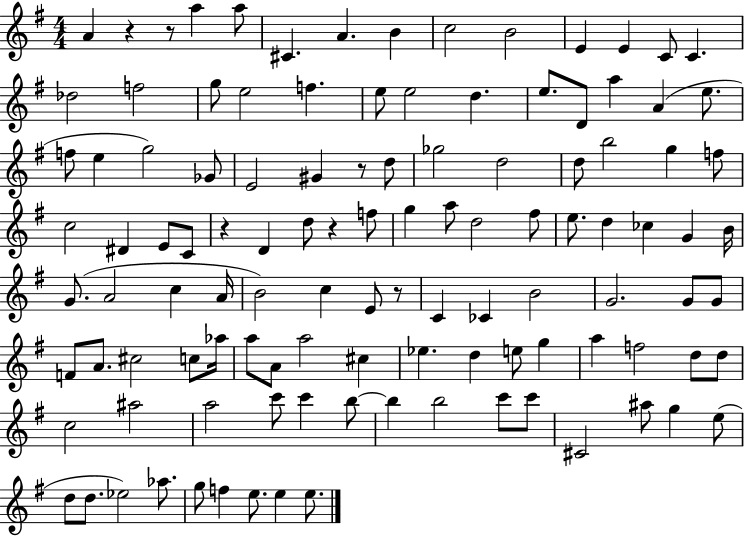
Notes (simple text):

A4/q R/q R/e A5/q A5/e C#4/q. A4/q. B4/q C5/h B4/h E4/q E4/q C4/e C4/q. Db5/h F5/h G5/e E5/h F5/q. E5/e E5/h D5/q. E5/e. D4/e A5/q A4/q E5/e. F5/e E5/q G5/h Gb4/e E4/h G#4/q R/e D5/e Gb5/h D5/h D5/e B5/h G5/q F5/e C5/h D#4/q E4/e C4/e R/q D4/q D5/e R/q F5/e G5/q A5/e D5/h F#5/e E5/e. D5/q Cb5/q G4/q B4/s G4/e. A4/h C5/q A4/s B4/h C5/q E4/e R/e C4/q Cb4/q B4/h G4/h. G4/e G4/e F4/e A4/e. C#5/h C5/e Ab5/s A5/e A4/e A5/h C#5/q Eb5/q. D5/q E5/e G5/q A5/q F5/h D5/e D5/e C5/h A#5/h A5/h C6/e C6/q B5/e B5/q B5/h C6/e C6/e C#4/h A#5/e G5/q E5/e D5/e D5/e. Eb5/h Ab5/e. G5/e F5/q E5/e. E5/q E5/e.